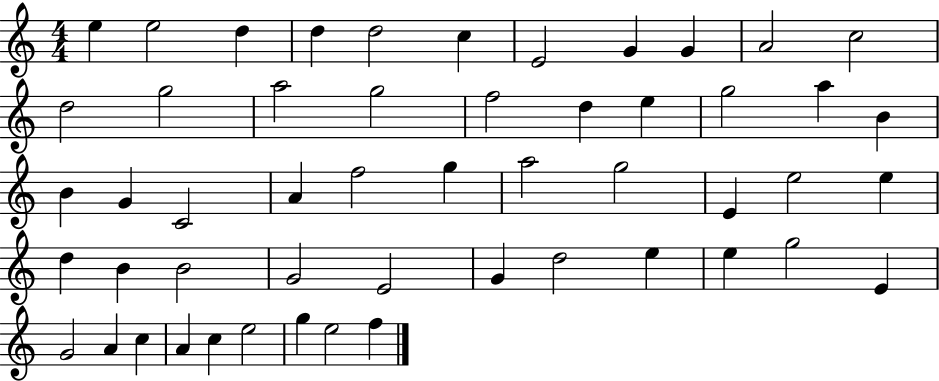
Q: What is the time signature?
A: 4/4